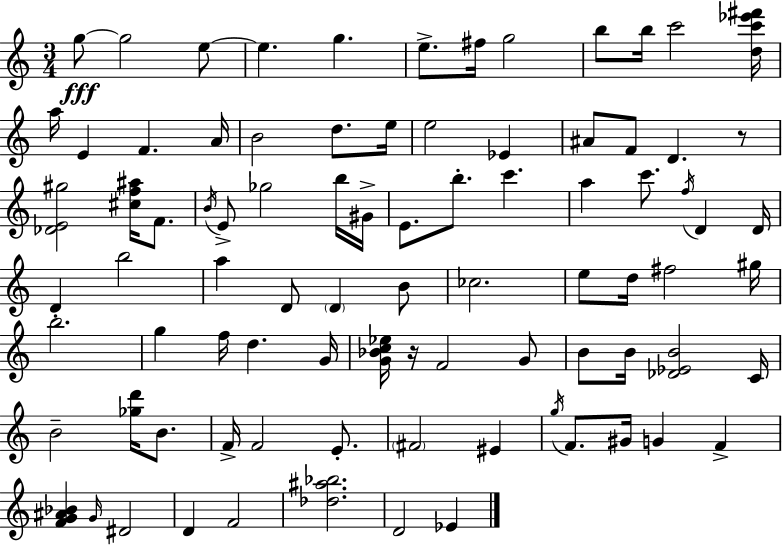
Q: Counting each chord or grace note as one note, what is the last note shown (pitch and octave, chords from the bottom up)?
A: Eb4